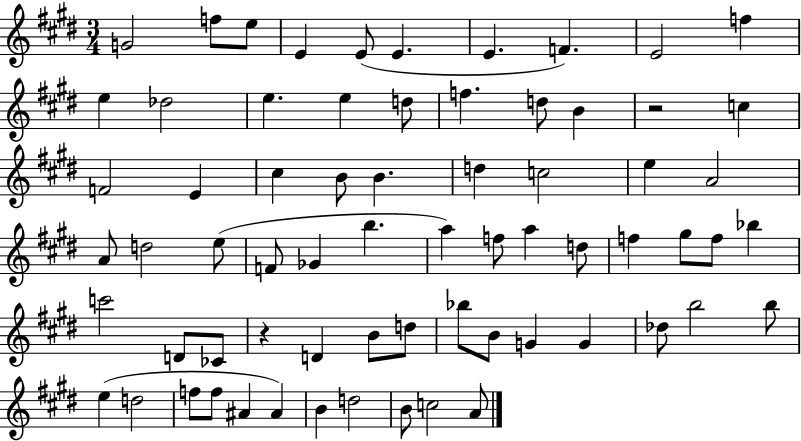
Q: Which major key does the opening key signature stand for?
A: E major